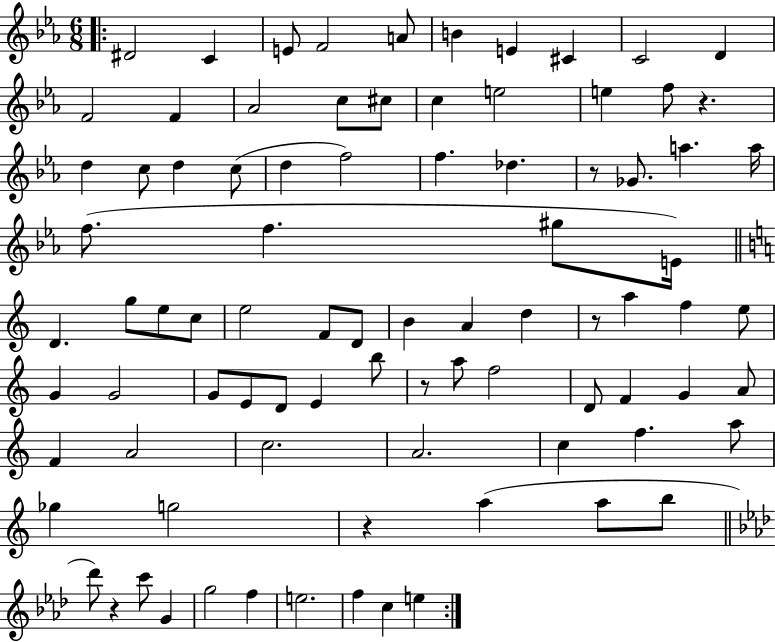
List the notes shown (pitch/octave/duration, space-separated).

D#4/h C4/q E4/e F4/h A4/e B4/q E4/q C#4/q C4/h D4/q F4/h F4/q Ab4/h C5/e C#5/e C5/q E5/h E5/q F5/e R/q. D5/q C5/e D5/q C5/e D5/q F5/h F5/q. Db5/q. R/e Gb4/e. A5/q. A5/s F5/e. F5/q. G#5/e E4/s D4/q. G5/e E5/e C5/e E5/h F4/e D4/e B4/q A4/q D5/q R/e A5/q F5/q E5/e G4/q G4/h G4/e E4/e D4/e E4/q B5/e R/e A5/e F5/h D4/e F4/q G4/q A4/e F4/q A4/h C5/h. A4/h. C5/q F5/q. A5/e Gb5/q G5/h R/q A5/q A5/e B5/e Db6/e R/q C6/e G4/q G5/h F5/q E5/h. F5/q C5/q E5/q